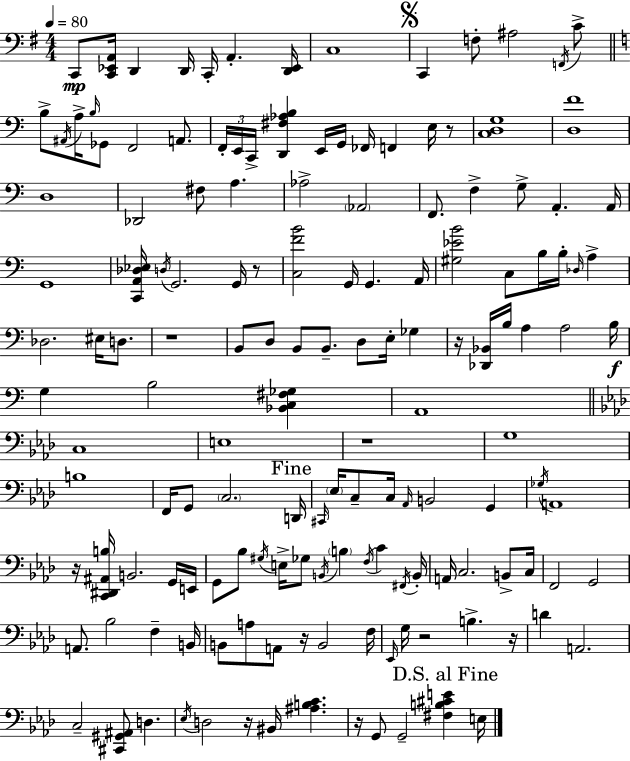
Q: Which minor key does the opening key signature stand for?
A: E minor